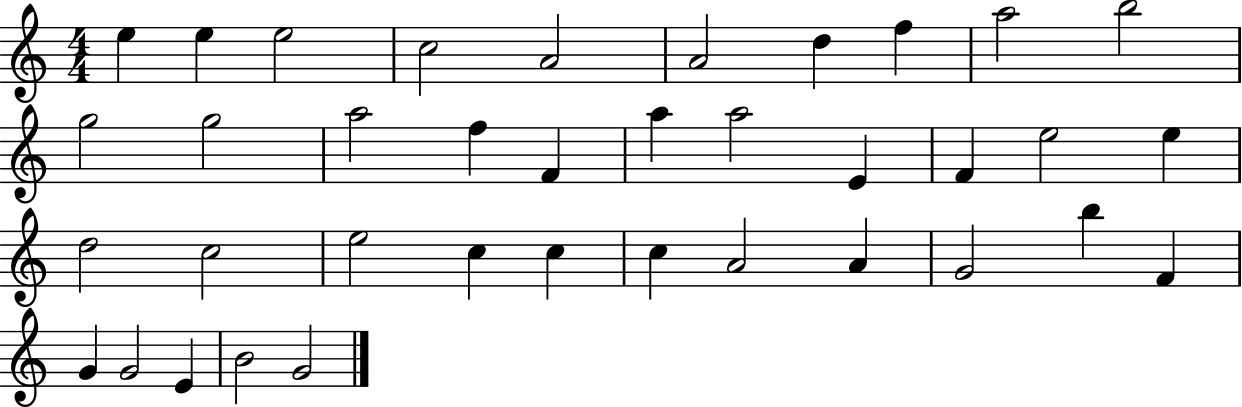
E5/q E5/q E5/h C5/h A4/h A4/h D5/q F5/q A5/h B5/h G5/h G5/h A5/h F5/q F4/q A5/q A5/h E4/q F4/q E5/h E5/q D5/h C5/h E5/h C5/q C5/q C5/q A4/h A4/q G4/h B5/q F4/q G4/q G4/h E4/q B4/h G4/h